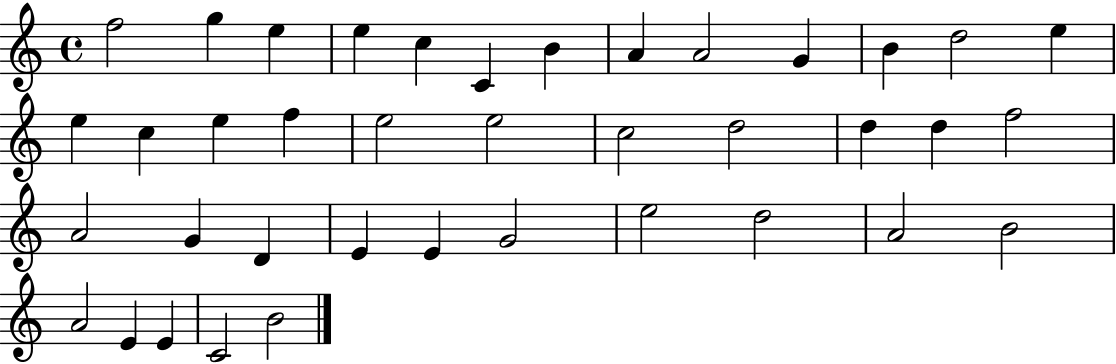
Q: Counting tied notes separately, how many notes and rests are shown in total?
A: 39